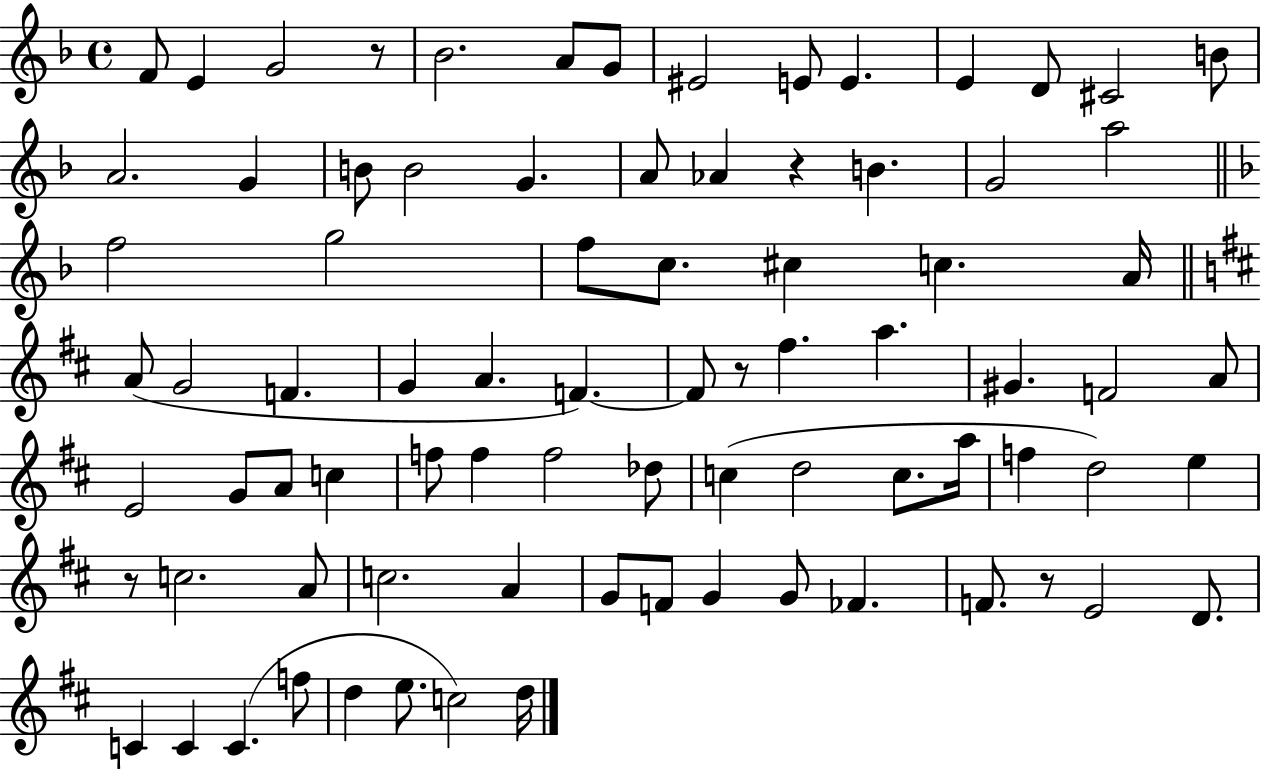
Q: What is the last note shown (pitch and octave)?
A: D5